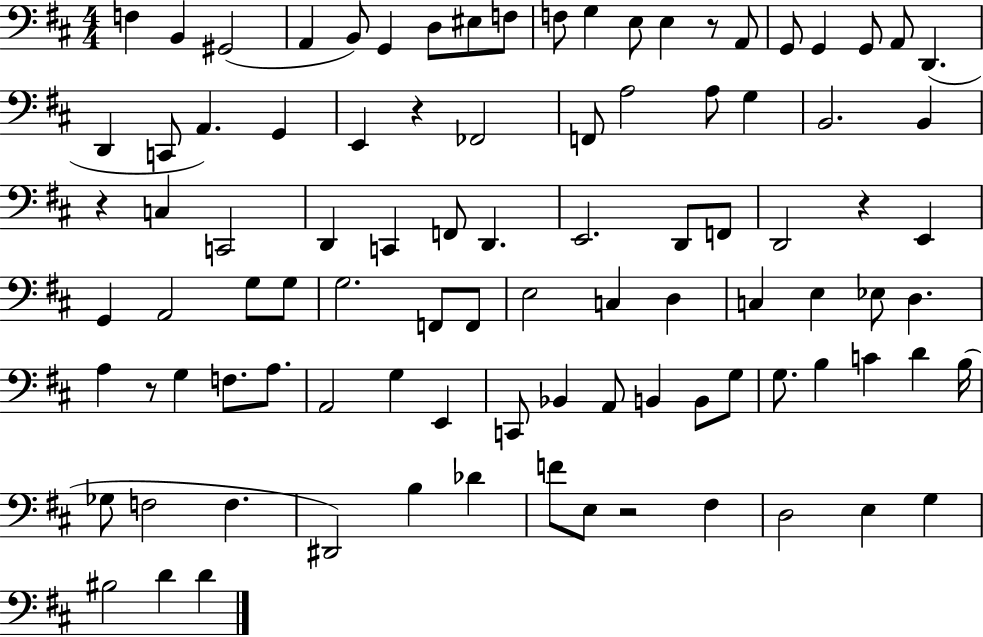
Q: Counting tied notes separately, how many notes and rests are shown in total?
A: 95